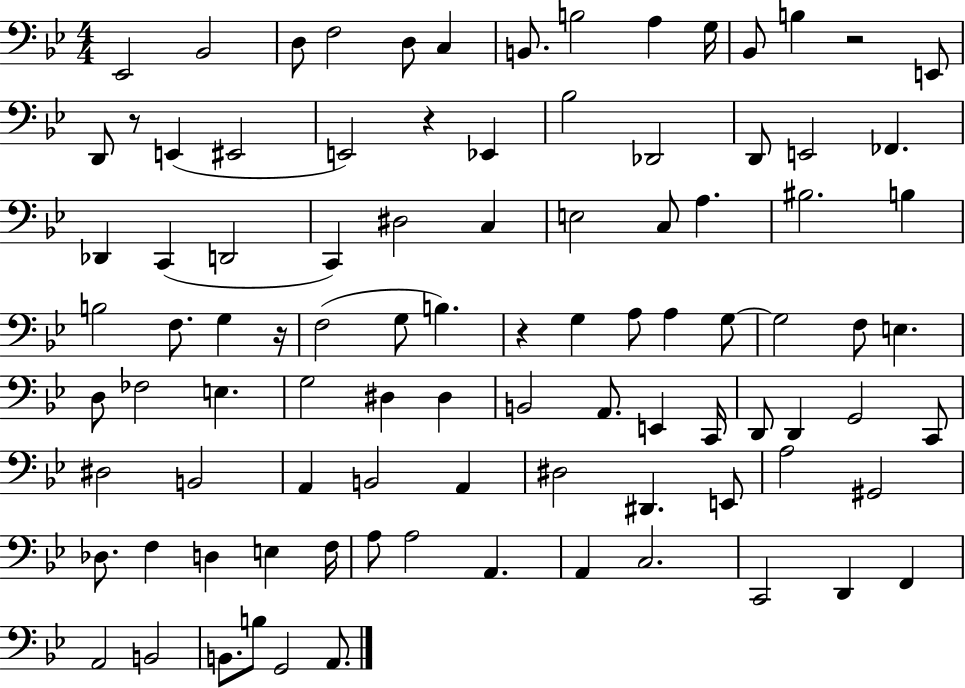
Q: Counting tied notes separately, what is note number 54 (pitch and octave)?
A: B2